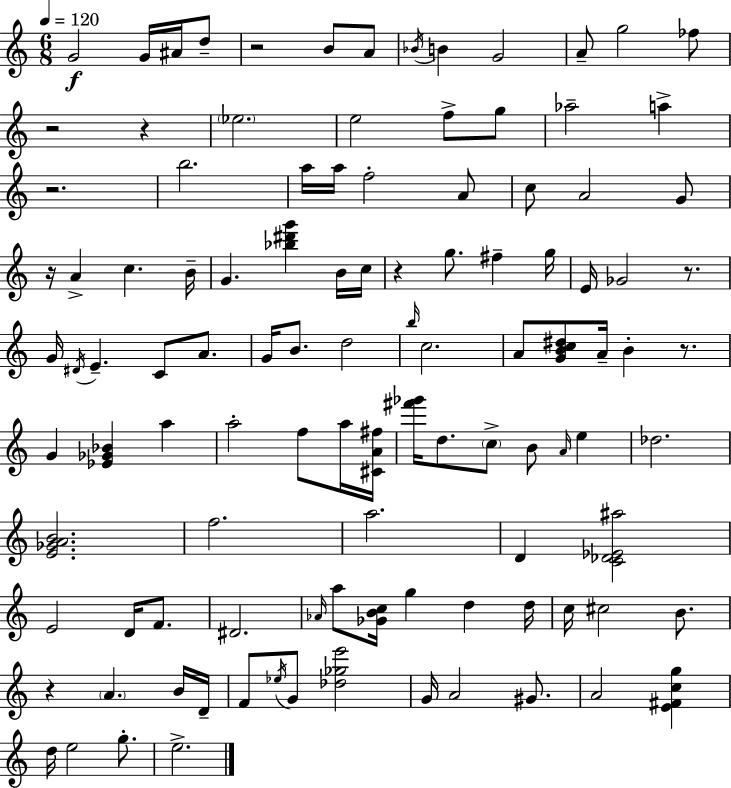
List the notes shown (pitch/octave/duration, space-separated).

G4/h G4/s A#4/s D5/e R/h B4/e A4/e {Bb4/s} B4/q G4/h A4/e G5/h Fb5/e R/h R/q Eb5/h. E5/h F5/e G5/e Ab5/h A5/q R/h. B5/h. A5/s A5/s F5/h A4/e C5/e A4/h G4/e R/s A4/q C5/q. B4/s G4/q. [Bb5,D#6,G6]/q B4/s C5/s R/q G5/e. F#5/q G5/s E4/s Gb4/h R/e. G4/s {D#4/s} E4/q. C4/e A4/e. G4/s B4/e. D5/h {B5/s} C5/h. A4/e [G4,B4,C5,D#5]/e A4/s B4/q R/e. G4/q [Eb4,Gb4,Bb4]/q A5/q A5/h F5/e A5/s [C#4,A4,F#5]/s [F#6,Gb6]/s D5/e. C5/e B4/e {A4/s} E5/q Db5/h. [E4,Gb4,A4,B4]/h. F5/h. A5/h. D4/q [C4,Db4,Eb4,A#5]/h E4/h D4/s F4/e. D#4/h. {Ab4/s} A5/e [Gb4,B4,C5]/s G5/q D5/q D5/s C5/s C#5/h B4/e. R/q A4/q. B4/s D4/s F4/e {Eb5/s} G4/e [Db5,Gb5,E6]/h G4/s A4/h G#4/e. A4/h [E4,F#4,C5,G5]/q D5/s E5/h G5/e. E5/h.